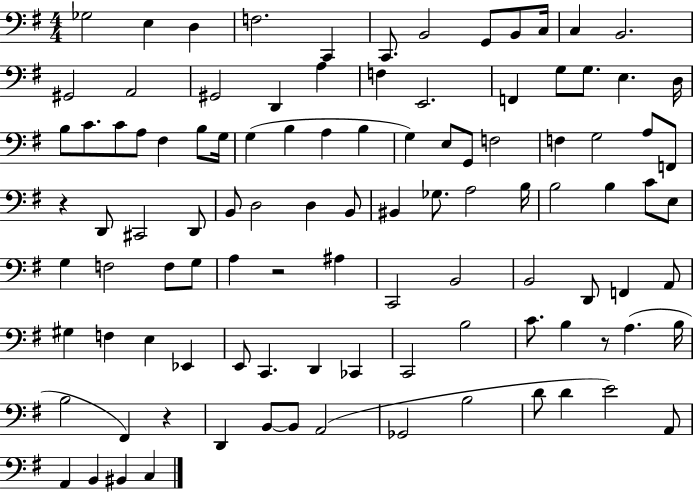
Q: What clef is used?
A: bass